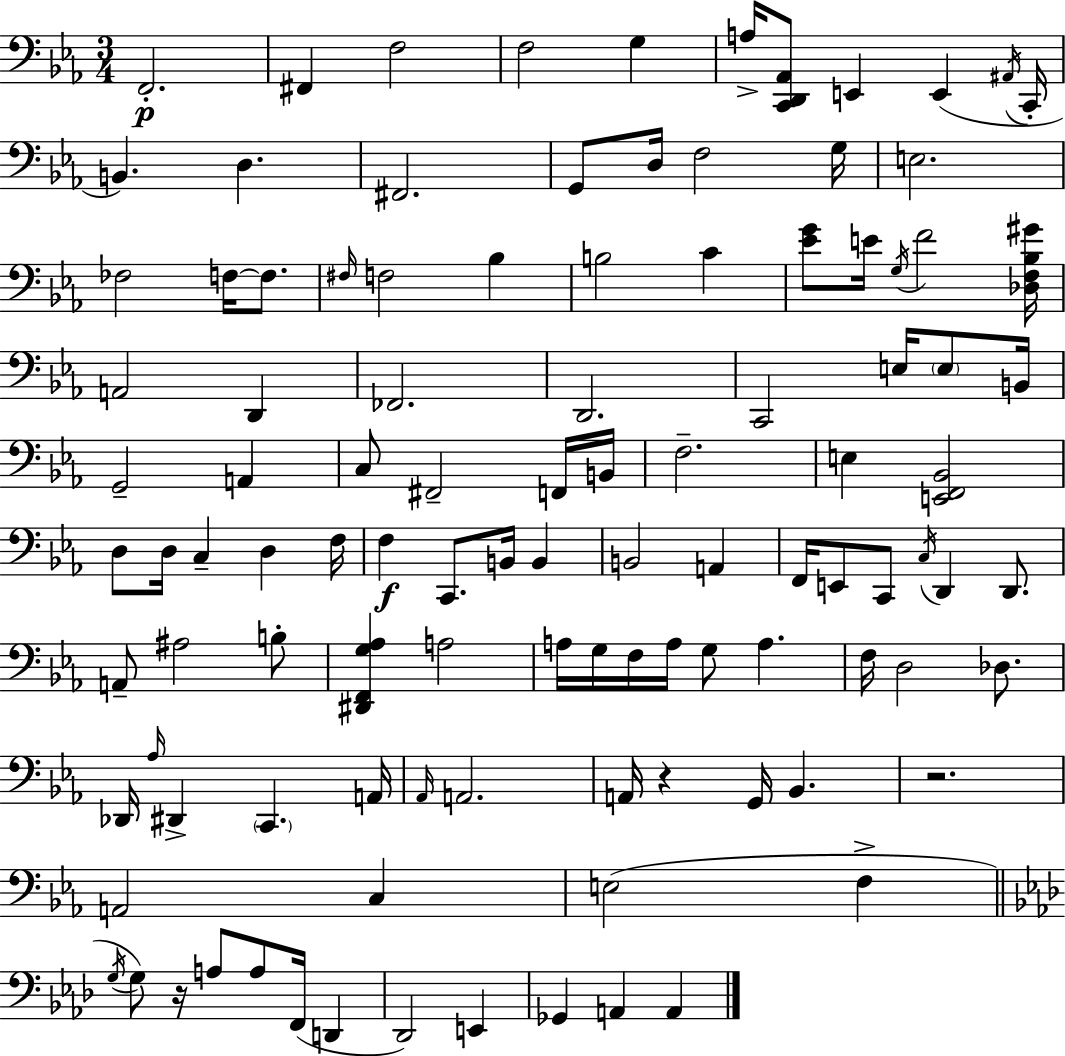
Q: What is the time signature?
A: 3/4